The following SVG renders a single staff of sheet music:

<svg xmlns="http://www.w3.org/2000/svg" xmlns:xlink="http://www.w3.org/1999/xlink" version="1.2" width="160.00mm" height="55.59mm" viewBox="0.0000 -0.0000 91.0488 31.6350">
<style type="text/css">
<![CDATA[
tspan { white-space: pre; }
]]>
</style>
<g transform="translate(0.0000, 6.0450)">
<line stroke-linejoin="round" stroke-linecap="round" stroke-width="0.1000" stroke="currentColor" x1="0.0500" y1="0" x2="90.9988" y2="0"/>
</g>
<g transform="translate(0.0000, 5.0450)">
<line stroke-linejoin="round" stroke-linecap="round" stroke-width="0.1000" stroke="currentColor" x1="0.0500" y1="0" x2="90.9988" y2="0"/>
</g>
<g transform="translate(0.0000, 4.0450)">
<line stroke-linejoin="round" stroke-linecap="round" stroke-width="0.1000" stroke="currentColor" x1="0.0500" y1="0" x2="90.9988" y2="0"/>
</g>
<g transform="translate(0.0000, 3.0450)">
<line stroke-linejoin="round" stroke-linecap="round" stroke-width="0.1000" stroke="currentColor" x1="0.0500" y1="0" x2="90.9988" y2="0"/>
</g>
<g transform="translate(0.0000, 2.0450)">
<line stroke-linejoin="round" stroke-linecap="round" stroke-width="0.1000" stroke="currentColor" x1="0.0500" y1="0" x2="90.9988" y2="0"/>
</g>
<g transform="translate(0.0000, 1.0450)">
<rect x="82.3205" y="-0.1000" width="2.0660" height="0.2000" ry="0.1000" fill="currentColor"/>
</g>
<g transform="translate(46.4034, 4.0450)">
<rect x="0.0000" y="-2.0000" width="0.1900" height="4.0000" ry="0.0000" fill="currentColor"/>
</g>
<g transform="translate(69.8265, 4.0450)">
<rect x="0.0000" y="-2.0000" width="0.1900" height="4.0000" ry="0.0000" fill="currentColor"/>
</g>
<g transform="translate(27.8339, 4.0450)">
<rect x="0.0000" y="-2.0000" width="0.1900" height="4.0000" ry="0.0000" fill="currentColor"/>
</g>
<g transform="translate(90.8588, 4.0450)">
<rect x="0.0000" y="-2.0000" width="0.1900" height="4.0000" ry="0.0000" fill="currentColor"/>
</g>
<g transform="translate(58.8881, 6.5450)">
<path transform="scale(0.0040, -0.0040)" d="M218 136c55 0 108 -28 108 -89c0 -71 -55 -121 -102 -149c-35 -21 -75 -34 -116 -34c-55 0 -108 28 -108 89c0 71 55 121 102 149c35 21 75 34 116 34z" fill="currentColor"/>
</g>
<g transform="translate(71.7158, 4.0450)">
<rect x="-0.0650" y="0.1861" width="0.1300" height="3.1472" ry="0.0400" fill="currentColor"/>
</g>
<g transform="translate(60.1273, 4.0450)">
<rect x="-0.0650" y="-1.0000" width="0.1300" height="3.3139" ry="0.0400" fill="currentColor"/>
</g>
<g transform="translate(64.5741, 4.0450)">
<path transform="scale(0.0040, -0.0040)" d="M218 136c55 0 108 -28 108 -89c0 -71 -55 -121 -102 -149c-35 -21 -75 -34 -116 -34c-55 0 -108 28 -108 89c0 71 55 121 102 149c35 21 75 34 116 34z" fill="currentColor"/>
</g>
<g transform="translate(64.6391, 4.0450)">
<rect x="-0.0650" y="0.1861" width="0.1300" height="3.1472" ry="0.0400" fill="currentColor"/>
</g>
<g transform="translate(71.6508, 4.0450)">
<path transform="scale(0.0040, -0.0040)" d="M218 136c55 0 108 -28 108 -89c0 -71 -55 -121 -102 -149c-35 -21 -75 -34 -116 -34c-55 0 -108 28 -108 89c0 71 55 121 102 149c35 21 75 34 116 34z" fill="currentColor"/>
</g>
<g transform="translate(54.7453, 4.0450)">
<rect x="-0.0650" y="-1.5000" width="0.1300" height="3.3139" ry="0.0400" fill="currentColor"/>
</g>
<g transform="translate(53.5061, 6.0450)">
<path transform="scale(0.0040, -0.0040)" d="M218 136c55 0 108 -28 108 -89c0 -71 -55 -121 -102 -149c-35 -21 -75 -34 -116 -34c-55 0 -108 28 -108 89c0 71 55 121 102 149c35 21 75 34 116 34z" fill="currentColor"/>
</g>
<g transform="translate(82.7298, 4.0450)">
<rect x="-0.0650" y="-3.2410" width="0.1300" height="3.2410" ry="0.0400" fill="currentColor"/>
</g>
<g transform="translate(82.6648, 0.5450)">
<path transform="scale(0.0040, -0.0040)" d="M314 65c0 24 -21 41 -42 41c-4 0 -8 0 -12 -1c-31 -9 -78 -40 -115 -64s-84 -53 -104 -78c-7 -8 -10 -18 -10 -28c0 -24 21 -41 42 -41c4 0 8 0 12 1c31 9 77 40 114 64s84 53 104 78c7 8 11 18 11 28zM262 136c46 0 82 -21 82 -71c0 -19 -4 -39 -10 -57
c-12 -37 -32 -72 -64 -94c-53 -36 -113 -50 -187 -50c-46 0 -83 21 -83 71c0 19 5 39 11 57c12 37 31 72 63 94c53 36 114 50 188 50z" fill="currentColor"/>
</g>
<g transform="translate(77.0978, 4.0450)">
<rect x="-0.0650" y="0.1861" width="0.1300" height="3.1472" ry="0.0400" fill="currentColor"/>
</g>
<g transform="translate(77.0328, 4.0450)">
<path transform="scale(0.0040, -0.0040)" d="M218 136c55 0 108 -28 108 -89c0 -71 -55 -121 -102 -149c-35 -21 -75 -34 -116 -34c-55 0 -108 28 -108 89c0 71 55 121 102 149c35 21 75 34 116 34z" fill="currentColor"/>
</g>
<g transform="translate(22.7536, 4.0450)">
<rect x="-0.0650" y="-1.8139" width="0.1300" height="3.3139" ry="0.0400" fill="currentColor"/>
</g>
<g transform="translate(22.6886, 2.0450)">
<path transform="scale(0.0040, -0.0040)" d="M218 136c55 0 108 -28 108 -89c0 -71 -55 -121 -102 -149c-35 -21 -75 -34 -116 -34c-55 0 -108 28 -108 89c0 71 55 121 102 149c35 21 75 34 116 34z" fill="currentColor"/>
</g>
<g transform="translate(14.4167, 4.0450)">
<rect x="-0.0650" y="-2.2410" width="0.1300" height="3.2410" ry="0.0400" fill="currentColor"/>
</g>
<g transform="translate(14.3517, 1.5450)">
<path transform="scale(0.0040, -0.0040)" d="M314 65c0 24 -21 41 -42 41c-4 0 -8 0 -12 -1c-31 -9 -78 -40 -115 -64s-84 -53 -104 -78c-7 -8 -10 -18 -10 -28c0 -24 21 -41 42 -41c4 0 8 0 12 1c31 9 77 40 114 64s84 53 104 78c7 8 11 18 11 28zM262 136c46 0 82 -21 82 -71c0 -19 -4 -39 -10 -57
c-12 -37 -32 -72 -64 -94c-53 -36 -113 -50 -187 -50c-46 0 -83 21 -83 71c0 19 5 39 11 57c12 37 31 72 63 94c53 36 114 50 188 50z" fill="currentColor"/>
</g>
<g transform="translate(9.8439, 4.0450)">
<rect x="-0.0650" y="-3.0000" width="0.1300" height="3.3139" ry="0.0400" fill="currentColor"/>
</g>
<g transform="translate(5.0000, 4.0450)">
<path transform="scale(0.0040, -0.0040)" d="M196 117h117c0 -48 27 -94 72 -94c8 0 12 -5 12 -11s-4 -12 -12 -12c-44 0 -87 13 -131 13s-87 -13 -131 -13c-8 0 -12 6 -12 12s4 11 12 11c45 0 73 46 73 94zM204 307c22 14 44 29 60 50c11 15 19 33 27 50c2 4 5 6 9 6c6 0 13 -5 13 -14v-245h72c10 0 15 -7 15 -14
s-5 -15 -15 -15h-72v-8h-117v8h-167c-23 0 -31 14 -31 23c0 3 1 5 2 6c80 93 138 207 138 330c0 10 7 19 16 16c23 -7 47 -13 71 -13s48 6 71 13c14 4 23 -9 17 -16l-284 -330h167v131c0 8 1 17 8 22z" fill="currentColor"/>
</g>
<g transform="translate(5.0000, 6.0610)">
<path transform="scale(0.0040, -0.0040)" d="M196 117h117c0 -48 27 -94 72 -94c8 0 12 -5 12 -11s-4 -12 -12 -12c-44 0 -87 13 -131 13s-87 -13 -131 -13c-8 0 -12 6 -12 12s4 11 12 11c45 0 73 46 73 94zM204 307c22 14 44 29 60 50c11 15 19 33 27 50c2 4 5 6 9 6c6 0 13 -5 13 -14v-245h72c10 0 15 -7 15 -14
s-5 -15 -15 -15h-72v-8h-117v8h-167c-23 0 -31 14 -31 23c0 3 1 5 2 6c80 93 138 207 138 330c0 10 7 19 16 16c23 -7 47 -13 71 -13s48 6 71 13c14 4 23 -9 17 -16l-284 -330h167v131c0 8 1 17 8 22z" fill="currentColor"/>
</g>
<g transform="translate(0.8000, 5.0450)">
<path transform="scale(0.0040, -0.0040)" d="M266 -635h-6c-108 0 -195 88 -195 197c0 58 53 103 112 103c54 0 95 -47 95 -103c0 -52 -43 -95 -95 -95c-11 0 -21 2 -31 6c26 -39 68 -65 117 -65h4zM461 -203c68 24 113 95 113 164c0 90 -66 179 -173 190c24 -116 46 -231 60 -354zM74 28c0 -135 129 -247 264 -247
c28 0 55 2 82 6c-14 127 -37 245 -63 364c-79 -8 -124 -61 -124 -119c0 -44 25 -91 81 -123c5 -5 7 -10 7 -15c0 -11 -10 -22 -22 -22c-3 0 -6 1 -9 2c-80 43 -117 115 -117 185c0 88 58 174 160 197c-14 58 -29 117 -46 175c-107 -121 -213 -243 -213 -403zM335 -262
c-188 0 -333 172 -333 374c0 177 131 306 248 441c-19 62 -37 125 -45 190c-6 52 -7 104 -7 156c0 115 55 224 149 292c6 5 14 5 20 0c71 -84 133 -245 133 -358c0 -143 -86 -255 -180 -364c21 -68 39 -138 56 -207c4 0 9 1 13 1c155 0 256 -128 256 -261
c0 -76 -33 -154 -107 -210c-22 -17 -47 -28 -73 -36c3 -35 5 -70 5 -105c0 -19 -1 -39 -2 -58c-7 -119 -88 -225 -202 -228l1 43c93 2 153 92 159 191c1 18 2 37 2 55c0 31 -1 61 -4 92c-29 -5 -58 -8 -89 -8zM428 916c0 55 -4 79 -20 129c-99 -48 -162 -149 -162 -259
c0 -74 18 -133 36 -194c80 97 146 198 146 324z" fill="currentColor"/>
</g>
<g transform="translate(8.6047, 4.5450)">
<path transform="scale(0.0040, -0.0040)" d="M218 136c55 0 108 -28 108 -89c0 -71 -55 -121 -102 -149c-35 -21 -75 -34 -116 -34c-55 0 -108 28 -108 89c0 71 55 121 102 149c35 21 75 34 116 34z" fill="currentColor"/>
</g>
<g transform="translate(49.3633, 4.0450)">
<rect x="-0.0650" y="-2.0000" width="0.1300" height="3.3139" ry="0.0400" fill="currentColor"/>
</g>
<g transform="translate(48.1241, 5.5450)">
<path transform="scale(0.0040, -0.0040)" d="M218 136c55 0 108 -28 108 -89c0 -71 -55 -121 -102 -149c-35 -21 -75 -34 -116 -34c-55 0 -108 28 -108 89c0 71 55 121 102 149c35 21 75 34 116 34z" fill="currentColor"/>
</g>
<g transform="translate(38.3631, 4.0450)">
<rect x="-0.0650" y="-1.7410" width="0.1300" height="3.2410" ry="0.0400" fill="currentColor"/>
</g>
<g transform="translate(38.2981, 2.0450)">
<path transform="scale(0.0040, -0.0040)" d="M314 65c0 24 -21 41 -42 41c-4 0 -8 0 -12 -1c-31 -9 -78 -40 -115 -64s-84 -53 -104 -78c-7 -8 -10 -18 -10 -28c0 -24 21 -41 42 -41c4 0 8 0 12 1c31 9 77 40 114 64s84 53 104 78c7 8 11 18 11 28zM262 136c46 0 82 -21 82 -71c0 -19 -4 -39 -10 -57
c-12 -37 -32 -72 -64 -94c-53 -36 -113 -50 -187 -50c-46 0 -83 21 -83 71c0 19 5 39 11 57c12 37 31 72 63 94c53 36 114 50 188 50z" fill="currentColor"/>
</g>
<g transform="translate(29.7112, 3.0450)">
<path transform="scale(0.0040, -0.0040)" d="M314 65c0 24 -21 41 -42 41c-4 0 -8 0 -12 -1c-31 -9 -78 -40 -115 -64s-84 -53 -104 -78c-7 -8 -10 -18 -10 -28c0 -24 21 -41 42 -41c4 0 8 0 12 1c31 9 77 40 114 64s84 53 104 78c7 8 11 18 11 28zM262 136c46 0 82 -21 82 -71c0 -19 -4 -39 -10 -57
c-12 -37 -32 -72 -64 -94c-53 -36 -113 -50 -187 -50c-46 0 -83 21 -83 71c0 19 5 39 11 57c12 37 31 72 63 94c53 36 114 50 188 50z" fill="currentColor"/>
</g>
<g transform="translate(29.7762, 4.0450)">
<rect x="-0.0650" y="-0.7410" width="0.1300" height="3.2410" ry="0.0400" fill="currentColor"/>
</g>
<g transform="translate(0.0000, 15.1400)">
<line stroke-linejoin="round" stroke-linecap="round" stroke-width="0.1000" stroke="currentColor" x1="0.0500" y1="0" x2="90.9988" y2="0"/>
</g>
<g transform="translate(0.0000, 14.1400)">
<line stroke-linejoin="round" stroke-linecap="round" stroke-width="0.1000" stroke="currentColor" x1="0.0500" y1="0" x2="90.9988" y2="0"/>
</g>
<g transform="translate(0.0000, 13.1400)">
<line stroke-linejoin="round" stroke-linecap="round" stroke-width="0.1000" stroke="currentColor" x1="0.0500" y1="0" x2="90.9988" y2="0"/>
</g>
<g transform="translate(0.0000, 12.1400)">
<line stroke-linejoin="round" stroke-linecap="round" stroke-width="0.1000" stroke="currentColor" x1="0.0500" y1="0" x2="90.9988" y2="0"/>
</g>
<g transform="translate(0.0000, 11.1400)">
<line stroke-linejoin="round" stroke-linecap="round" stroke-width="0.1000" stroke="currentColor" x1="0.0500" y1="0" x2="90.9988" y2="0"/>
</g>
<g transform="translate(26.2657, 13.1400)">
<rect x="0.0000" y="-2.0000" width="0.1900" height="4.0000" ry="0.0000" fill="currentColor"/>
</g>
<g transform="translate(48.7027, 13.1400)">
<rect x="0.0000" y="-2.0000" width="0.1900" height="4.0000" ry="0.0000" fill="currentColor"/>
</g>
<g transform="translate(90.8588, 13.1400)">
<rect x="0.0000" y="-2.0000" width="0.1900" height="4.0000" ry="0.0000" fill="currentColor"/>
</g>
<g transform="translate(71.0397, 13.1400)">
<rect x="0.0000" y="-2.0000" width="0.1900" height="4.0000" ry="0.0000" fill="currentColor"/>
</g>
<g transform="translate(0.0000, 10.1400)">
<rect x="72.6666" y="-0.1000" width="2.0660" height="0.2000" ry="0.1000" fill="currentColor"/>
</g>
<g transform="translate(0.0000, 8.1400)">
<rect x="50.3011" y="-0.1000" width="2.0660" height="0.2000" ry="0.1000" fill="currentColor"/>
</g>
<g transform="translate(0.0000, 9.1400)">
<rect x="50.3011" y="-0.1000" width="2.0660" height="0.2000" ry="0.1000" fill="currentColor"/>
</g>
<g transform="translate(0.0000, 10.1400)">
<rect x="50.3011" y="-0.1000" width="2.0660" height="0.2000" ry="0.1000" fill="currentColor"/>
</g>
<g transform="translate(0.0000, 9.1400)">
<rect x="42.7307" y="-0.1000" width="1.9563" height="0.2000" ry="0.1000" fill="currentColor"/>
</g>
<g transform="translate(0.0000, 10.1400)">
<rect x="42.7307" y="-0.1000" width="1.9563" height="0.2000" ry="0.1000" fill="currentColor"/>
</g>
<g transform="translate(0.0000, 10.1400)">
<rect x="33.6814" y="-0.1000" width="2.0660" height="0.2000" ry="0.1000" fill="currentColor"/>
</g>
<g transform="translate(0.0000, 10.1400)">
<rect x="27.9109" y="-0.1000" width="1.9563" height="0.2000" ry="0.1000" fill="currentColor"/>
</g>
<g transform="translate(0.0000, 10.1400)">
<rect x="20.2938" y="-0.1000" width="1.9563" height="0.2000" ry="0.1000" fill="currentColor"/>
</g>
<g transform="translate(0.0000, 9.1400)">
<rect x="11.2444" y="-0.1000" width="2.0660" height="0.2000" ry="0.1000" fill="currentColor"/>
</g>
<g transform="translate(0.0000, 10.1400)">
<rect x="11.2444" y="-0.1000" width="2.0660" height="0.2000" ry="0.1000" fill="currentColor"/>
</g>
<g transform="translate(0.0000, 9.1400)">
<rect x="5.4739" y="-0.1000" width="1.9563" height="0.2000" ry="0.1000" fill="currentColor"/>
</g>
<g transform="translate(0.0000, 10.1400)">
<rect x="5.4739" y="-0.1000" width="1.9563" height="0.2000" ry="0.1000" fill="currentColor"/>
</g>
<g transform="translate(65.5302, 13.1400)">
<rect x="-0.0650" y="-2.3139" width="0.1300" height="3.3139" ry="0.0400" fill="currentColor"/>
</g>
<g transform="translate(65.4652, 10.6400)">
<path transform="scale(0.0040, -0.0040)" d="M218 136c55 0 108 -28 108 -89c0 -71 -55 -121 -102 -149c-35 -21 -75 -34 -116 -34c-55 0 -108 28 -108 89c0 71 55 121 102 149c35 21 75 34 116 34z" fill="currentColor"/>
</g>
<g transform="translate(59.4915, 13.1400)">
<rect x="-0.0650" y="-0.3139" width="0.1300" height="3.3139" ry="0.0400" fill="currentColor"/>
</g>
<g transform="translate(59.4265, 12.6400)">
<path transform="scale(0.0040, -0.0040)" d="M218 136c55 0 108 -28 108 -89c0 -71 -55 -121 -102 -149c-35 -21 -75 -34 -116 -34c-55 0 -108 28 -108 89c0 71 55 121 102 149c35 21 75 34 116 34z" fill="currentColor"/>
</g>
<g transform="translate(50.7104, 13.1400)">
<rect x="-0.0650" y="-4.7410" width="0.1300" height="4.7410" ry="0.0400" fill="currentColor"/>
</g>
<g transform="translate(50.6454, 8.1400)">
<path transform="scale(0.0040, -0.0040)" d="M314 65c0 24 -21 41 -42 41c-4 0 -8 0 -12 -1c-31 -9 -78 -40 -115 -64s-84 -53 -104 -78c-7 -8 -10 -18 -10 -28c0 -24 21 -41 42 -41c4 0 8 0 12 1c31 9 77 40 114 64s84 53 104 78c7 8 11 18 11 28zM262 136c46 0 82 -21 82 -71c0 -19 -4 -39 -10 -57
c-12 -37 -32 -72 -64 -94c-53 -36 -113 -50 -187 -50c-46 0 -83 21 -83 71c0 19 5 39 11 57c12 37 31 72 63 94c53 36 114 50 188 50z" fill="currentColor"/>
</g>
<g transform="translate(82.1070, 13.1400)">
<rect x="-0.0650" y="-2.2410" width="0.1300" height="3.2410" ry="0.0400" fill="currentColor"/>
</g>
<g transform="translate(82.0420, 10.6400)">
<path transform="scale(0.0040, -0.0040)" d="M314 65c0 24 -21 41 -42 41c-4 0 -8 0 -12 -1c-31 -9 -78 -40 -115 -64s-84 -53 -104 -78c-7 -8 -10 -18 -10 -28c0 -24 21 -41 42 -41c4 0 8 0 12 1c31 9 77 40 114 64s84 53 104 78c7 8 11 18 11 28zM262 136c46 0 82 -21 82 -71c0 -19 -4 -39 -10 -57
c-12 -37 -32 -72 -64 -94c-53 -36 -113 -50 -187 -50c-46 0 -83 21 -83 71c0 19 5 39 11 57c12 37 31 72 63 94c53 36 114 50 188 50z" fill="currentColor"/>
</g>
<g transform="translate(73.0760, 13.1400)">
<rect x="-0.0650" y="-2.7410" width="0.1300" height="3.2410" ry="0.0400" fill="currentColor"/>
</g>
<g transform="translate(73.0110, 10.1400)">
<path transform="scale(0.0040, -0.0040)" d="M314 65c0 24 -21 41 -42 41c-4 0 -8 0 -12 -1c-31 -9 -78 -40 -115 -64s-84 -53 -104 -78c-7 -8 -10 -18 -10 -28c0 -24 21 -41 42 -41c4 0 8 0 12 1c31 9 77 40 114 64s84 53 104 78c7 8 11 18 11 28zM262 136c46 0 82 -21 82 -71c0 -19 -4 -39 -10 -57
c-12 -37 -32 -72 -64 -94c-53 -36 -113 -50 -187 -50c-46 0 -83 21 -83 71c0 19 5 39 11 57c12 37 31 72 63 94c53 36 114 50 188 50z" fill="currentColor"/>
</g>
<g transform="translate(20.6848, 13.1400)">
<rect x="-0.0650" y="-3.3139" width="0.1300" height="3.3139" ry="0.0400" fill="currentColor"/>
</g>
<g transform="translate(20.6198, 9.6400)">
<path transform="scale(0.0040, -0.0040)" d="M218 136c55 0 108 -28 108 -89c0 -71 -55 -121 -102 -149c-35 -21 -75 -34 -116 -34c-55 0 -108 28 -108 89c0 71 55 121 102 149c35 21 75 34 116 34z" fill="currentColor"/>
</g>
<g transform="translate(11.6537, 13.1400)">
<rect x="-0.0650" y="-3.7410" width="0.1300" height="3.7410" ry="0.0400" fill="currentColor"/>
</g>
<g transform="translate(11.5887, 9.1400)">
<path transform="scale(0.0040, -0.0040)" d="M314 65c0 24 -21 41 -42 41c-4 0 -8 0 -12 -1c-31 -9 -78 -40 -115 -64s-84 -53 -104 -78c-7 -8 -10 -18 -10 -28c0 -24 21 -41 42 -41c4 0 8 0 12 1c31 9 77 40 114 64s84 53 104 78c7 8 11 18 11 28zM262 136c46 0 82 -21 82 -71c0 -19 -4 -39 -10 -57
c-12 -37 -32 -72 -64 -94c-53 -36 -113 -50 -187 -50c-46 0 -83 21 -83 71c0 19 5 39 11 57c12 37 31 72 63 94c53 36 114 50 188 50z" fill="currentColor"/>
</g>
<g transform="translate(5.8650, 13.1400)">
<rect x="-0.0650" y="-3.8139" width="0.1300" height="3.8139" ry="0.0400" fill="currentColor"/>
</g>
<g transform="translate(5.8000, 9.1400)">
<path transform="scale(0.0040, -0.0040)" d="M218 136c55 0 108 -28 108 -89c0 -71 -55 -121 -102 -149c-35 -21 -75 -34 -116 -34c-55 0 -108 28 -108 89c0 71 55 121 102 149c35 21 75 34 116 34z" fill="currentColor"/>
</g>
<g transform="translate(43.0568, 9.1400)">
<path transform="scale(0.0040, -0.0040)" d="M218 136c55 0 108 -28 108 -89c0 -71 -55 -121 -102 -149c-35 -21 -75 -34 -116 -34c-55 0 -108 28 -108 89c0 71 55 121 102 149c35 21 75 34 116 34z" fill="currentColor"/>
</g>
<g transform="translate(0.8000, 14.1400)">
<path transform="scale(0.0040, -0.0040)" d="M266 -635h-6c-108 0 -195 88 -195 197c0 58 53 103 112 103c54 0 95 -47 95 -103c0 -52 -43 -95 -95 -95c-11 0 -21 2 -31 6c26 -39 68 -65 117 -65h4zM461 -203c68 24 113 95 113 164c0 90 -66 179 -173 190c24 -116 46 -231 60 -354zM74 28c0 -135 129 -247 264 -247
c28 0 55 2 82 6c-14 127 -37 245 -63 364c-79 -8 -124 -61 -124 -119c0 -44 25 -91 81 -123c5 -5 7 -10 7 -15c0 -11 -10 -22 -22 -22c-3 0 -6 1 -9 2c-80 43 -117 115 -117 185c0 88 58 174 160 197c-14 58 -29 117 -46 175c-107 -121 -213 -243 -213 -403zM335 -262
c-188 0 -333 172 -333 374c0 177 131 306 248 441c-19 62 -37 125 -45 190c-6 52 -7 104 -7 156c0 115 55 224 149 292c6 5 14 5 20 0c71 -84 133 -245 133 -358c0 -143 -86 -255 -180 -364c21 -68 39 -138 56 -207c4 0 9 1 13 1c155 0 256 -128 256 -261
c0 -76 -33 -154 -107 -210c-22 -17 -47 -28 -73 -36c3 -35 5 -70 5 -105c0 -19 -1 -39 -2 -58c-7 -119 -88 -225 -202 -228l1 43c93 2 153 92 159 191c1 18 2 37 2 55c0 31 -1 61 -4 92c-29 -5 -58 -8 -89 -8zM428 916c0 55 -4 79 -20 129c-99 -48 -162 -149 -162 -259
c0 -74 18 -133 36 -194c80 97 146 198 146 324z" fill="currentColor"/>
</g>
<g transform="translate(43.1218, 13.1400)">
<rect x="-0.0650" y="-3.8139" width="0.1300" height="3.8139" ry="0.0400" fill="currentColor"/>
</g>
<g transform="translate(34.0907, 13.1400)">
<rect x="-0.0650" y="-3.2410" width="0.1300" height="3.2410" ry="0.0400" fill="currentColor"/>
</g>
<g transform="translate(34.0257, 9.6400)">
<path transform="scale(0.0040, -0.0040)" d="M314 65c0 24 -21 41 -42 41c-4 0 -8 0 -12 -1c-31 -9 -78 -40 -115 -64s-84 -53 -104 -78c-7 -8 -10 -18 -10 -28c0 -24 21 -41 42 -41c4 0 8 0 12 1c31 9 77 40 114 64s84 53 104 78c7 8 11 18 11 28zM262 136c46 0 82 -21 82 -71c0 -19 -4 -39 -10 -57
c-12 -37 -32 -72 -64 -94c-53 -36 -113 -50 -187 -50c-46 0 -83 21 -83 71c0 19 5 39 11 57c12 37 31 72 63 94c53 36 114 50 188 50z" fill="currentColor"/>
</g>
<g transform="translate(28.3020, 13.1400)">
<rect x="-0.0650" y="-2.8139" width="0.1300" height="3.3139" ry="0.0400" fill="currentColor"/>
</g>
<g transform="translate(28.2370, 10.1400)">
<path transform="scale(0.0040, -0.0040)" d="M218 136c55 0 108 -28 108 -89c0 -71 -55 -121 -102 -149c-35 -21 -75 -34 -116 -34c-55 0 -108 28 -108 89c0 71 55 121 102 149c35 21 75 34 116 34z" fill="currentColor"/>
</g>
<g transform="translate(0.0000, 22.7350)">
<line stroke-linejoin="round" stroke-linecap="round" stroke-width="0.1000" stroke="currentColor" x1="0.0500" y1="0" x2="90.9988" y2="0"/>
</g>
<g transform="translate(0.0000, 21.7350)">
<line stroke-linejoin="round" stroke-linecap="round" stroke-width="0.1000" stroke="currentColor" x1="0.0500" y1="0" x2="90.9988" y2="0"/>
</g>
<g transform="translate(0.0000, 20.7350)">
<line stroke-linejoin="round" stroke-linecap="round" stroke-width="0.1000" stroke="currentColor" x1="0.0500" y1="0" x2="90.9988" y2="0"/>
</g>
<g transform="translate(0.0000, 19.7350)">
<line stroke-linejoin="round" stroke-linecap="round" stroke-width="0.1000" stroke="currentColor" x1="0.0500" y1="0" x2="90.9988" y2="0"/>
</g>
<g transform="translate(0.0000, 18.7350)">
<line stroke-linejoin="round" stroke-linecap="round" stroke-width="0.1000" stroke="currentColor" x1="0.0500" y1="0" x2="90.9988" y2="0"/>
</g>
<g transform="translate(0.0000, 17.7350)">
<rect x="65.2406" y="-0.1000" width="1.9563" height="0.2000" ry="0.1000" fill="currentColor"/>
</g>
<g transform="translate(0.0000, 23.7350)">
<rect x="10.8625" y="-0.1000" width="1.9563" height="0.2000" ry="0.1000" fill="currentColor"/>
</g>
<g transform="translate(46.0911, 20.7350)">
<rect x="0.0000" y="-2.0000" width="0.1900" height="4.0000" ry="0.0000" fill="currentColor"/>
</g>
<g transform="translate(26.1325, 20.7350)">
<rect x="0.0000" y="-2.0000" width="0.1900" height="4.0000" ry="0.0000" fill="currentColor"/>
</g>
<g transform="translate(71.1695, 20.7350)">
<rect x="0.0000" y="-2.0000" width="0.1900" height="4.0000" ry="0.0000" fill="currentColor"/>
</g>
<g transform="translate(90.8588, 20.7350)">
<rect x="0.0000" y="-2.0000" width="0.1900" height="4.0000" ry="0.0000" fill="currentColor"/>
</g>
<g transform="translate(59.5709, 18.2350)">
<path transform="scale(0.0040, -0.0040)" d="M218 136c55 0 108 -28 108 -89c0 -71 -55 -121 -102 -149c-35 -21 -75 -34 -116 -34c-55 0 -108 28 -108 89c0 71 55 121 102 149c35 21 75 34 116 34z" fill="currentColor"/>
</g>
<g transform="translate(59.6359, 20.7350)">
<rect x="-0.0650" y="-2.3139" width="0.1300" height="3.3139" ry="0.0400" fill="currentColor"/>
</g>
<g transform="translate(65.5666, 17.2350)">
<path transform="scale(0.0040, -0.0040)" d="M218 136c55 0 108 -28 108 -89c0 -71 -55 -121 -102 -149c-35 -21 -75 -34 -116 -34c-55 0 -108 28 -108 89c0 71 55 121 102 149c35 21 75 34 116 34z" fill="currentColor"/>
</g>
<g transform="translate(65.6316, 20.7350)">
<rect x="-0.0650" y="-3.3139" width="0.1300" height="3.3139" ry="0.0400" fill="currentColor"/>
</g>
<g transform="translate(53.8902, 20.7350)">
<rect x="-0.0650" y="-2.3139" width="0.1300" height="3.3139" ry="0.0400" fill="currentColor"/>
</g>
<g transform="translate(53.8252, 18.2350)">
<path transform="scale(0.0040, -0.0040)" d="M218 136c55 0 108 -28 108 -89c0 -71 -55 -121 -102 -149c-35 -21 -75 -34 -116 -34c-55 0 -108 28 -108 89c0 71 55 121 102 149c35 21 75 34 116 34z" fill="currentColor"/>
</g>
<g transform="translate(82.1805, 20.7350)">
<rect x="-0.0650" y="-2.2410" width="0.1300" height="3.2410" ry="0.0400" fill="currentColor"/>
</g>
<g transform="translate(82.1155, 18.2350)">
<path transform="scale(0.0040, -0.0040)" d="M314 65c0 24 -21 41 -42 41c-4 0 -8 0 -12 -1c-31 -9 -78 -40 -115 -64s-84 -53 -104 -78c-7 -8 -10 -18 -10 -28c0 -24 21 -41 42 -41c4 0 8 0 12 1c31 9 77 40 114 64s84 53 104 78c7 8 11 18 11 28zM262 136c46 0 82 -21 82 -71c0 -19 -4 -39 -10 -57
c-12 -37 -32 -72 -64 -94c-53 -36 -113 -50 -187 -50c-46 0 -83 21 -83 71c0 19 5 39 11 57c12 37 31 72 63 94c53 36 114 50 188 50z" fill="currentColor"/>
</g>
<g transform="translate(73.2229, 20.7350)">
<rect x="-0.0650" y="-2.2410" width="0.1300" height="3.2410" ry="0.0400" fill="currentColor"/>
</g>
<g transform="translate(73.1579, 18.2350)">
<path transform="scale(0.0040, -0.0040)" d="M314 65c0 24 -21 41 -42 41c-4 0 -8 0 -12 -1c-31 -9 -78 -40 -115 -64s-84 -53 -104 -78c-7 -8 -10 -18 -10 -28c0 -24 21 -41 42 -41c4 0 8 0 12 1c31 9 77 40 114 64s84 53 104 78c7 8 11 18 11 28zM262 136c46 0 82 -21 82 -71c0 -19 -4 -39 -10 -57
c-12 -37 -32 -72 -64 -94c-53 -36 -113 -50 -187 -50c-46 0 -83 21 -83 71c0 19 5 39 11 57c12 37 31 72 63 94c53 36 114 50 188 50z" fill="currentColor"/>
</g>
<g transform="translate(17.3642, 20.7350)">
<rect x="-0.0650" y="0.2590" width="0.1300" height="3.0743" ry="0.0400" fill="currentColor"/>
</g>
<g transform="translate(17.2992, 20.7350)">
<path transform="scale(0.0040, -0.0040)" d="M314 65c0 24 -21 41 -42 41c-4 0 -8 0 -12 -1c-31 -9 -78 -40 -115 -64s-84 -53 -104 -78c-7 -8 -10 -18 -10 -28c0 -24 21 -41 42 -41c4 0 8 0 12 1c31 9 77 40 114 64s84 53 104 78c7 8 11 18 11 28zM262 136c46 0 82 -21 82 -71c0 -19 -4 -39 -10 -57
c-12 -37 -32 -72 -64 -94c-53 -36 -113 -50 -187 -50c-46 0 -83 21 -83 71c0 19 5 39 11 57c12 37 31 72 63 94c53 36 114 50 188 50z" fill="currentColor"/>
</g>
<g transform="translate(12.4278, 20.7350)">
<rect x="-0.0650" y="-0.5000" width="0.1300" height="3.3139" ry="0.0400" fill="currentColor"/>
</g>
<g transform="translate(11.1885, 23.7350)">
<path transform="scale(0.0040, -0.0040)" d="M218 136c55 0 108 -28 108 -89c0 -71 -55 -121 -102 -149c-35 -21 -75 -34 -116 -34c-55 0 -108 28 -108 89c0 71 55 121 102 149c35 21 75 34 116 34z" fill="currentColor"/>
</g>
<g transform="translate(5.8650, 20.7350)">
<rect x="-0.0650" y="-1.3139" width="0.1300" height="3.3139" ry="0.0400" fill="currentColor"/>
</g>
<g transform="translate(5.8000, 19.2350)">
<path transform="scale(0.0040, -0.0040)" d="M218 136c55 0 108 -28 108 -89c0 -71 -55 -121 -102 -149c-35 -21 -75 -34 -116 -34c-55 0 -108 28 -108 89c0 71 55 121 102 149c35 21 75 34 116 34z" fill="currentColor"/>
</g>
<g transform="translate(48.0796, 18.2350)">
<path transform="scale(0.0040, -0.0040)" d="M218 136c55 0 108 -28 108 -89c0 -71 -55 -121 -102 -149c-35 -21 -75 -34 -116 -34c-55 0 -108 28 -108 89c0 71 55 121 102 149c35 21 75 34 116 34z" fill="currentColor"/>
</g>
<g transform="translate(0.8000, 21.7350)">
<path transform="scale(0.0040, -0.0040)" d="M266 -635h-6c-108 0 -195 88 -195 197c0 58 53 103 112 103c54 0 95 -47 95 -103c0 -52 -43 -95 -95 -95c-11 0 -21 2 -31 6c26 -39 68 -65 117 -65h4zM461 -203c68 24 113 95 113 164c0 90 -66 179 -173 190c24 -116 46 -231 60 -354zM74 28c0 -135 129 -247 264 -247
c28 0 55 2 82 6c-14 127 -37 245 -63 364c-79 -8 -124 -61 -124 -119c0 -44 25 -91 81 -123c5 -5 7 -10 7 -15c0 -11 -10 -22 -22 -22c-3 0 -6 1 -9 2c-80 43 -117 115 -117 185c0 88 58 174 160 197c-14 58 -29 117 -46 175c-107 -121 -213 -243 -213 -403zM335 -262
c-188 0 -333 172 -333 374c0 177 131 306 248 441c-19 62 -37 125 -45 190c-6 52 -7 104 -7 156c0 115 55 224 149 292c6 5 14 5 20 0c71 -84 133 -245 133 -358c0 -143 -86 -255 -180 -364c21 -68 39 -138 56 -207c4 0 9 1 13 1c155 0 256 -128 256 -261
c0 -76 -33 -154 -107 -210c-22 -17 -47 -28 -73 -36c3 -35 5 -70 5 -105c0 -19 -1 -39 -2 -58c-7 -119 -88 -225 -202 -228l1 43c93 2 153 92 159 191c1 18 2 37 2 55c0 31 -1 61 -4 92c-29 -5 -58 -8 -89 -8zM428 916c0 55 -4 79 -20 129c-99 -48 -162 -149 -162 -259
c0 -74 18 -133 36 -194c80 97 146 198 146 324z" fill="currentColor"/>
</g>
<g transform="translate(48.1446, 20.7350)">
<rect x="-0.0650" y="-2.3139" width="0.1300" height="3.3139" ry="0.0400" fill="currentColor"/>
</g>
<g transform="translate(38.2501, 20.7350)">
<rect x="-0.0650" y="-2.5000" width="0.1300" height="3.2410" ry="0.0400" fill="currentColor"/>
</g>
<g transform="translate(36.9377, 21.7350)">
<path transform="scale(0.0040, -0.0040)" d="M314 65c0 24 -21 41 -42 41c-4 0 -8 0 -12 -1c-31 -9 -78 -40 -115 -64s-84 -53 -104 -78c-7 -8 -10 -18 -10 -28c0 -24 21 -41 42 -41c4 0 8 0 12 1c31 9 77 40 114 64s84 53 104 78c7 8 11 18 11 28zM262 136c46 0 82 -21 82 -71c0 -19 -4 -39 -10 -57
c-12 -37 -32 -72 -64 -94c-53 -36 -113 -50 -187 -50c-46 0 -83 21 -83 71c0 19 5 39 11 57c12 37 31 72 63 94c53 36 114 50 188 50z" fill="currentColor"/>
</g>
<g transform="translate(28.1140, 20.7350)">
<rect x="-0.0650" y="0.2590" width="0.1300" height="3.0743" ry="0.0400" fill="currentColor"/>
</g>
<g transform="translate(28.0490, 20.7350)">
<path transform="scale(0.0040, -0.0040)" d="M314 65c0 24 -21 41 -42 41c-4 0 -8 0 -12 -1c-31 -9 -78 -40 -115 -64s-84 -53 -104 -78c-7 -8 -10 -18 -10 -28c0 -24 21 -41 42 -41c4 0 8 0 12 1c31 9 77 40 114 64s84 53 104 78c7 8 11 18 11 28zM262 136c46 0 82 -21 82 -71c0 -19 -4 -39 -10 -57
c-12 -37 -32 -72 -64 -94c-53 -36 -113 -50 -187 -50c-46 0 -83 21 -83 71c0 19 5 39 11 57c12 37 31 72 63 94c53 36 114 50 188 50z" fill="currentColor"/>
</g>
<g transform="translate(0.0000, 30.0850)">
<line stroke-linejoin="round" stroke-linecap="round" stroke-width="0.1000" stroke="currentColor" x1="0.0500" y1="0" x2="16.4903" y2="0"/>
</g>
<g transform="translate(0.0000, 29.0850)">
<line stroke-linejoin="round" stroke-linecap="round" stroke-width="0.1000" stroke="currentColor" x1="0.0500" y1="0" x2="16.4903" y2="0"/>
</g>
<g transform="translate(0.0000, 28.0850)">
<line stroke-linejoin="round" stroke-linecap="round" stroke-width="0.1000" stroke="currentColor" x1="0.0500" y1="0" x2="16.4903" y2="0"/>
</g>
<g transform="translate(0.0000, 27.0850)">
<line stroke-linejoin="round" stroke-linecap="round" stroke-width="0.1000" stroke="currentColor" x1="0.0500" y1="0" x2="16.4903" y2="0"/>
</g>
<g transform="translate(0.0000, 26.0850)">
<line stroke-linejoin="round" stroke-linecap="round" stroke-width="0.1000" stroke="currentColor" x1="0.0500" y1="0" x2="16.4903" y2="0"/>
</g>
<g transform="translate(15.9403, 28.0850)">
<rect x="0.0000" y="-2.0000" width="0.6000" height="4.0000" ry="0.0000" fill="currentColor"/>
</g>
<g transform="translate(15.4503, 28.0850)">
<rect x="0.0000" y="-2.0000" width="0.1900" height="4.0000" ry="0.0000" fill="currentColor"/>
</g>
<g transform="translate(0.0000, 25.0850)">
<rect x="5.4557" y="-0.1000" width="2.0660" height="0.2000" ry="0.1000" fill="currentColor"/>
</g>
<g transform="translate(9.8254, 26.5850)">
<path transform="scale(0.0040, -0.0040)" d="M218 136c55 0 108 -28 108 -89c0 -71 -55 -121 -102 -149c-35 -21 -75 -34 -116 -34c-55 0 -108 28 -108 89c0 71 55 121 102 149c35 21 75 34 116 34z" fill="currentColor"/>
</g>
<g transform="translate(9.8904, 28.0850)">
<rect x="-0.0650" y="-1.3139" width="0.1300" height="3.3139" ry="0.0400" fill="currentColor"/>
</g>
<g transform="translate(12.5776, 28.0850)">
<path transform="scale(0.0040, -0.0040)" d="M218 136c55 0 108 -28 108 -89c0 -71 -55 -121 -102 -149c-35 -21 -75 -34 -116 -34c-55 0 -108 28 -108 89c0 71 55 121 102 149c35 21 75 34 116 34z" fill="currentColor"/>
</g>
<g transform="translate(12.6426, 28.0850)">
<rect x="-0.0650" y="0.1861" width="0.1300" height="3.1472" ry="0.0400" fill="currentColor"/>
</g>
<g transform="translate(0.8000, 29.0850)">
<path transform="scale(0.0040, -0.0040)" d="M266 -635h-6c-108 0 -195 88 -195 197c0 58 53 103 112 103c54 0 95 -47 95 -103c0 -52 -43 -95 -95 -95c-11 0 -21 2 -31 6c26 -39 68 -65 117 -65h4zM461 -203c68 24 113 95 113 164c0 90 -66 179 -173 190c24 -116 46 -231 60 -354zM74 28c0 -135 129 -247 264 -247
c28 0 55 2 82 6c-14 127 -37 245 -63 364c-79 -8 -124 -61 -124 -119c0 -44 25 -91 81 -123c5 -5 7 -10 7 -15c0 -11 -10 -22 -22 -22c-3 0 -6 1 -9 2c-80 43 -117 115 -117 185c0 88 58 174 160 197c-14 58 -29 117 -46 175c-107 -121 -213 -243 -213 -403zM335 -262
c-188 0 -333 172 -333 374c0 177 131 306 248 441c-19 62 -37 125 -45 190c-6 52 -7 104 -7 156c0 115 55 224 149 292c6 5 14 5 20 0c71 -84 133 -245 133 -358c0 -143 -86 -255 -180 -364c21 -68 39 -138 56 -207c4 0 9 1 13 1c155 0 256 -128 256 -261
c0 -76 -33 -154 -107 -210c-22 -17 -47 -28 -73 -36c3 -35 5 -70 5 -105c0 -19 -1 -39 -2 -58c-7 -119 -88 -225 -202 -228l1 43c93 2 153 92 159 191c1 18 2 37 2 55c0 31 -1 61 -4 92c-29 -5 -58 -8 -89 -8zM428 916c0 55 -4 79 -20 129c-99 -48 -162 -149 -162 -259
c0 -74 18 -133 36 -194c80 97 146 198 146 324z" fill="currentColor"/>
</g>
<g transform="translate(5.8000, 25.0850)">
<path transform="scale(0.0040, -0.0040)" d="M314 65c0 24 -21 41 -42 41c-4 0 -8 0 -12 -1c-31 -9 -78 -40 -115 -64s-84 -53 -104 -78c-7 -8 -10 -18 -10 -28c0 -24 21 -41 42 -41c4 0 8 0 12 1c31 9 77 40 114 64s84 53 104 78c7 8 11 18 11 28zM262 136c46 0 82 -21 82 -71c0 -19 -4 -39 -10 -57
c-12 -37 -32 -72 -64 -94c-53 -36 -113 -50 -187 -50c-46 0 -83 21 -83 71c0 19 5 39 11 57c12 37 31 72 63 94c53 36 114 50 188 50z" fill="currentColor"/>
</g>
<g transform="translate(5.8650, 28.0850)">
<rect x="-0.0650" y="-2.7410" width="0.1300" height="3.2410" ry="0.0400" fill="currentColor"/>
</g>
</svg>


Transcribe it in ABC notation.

X:1
T:
M:4/4
L:1/8
K:C
A2 g4 f2 | d4 f4 | F2 E2 D2 B2 | B2 B2 b4 |
c'2 c'4 b2 | a2 b4 c'2 | e'4 c2 g2 | a4 g4 |
e2 C2 B4 | B4 G4 | g2 g2 g2 b2 | g4 g4 |
a4 e2 B2 |]